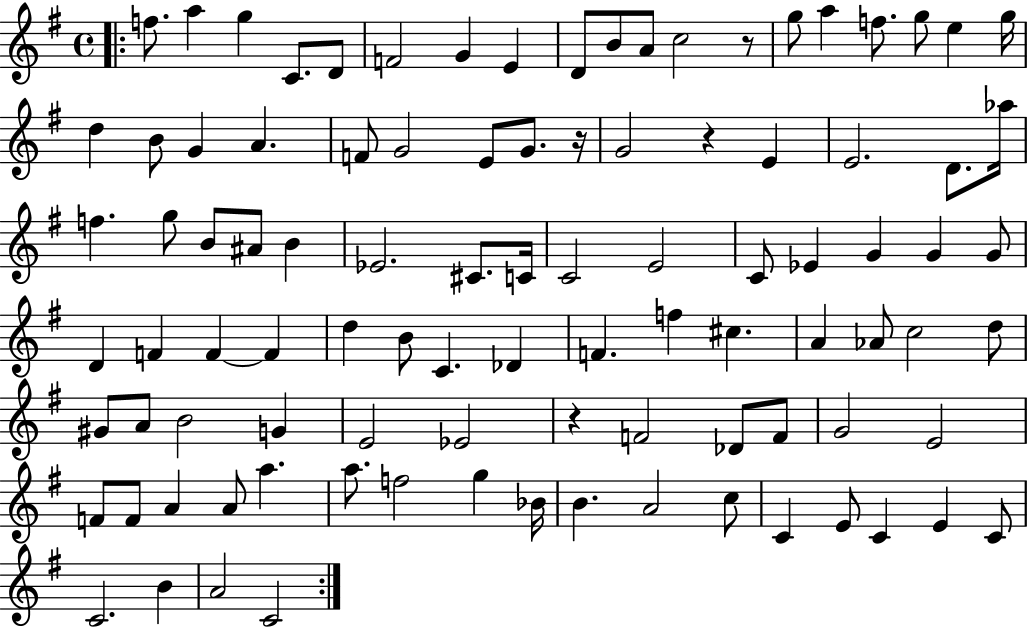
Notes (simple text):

F5/e. A5/q G5/q C4/e. D4/e F4/h G4/q E4/q D4/e B4/e A4/e C5/h R/e G5/e A5/q F5/e. G5/e E5/q G5/s D5/q B4/e G4/q A4/q. F4/e G4/h E4/e G4/e. R/s G4/h R/q E4/q E4/h. D4/e. Ab5/s F5/q. G5/e B4/e A#4/e B4/q Eb4/h. C#4/e. C4/s C4/h E4/h C4/e Eb4/q G4/q G4/q G4/e D4/q F4/q F4/q F4/q D5/q B4/e C4/q. Db4/q F4/q. F5/q C#5/q. A4/q Ab4/e C5/h D5/e G#4/e A4/e B4/h G4/q E4/h Eb4/h R/q F4/h Db4/e F4/e G4/h E4/h F4/e F4/e A4/q A4/e A5/q. A5/e. F5/h G5/q Bb4/s B4/q. A4/h C5/e C4/q E4/e C4/q E4/q C4/e C4/h. B4/q A4/h C4/h